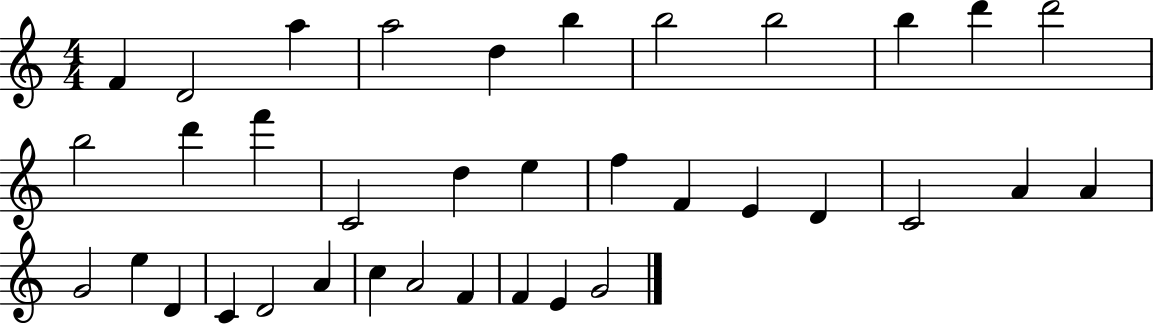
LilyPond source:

{
  \clef treble
  \numericTimeSignature
  \time 4/4
  \key c \major
  f'4 d'2 a''4 | a''2 d''4 b''4 | b''2 b''2 | b''4 d'''4 d'''2 | \break b''2 d'''4 f'''4 | c'2 d''4 e''4 | f''4 f'4 e'4 d'4 | c'2 a'4 a'4 | \break g'2 e''4 d'4 | c'4 d'2 a'4 | c''4 a'2 f'4 | f'4 e'4 g'2 | \break \bar "|."
}